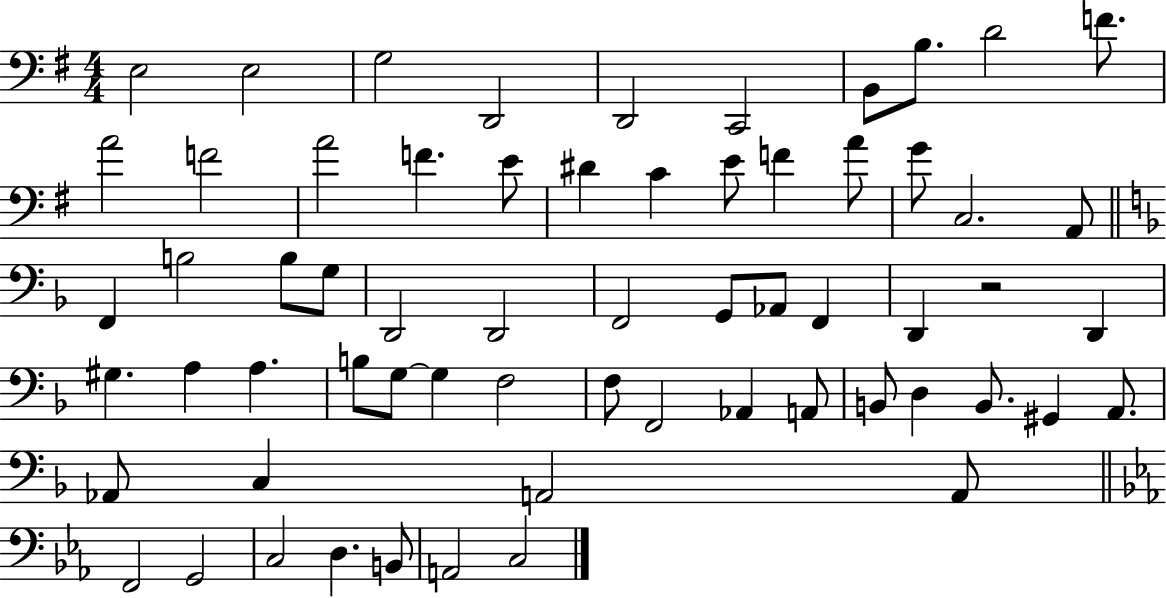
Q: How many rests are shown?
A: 1